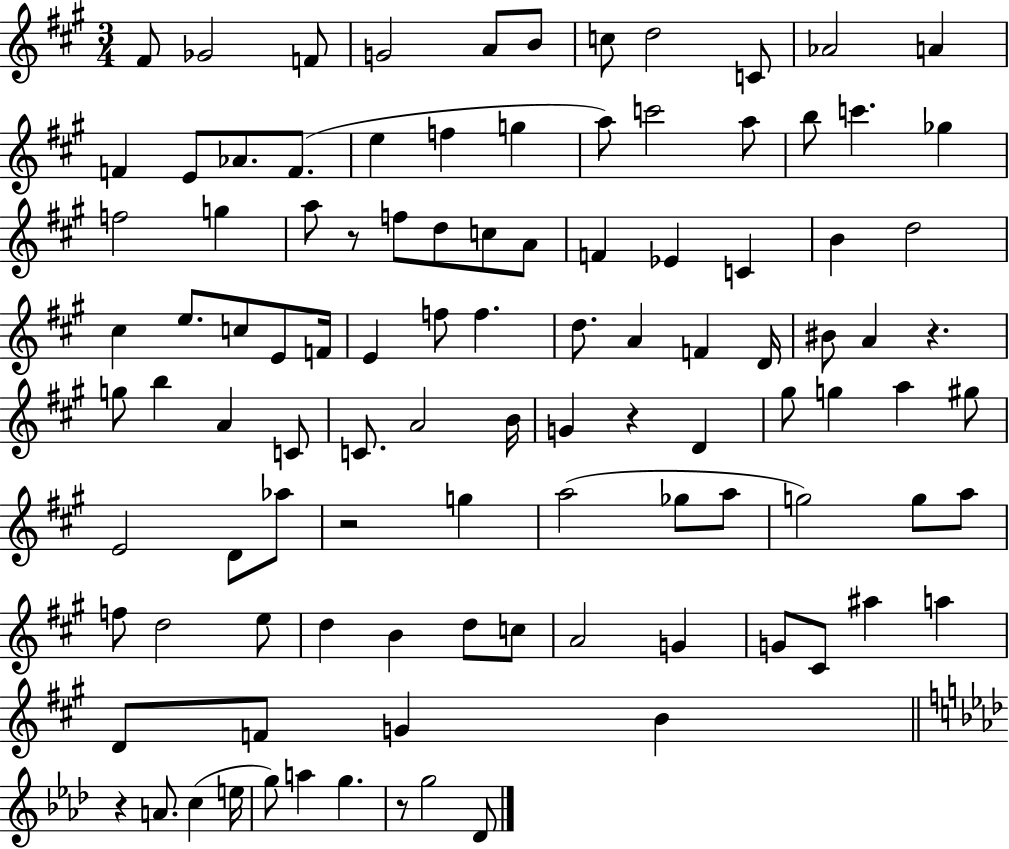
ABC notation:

X:1
T:
M:3/4
L:1/8
K:A
F _G4 =F | =G4 A B | =c d4 =C | _A4 =A2 |
=F2 E _A3/2 (=F3/2 | e2 =f2 =g2 | a) =c'4 a | b =c'3 _g2 |
=f4 =g2 | a z =f d =c A | =F2 _E2 =C2 | B2 d4 |
c2 e3/2 =c E =F/2 | E2 =f =f3 | d3/2 A2 =F2 D/2 | ^B A2 z3 |
=g b2 A2 =C | =C3/2 A4 B/2 | =G2 z2 D2 | g =g2 a2 ^g |
E4 D _a | z4 =g2 | (a4 _g a | =g4) =g a |
=f d4 e | d2 B2 d =c | A4 =G2 | =G C ^a2 =a2 |
D =F =G2 B2 ||
K:Ab
z2 =A3/2 (c2 =e/2 | g) =a2 g3 | z g4 D |]